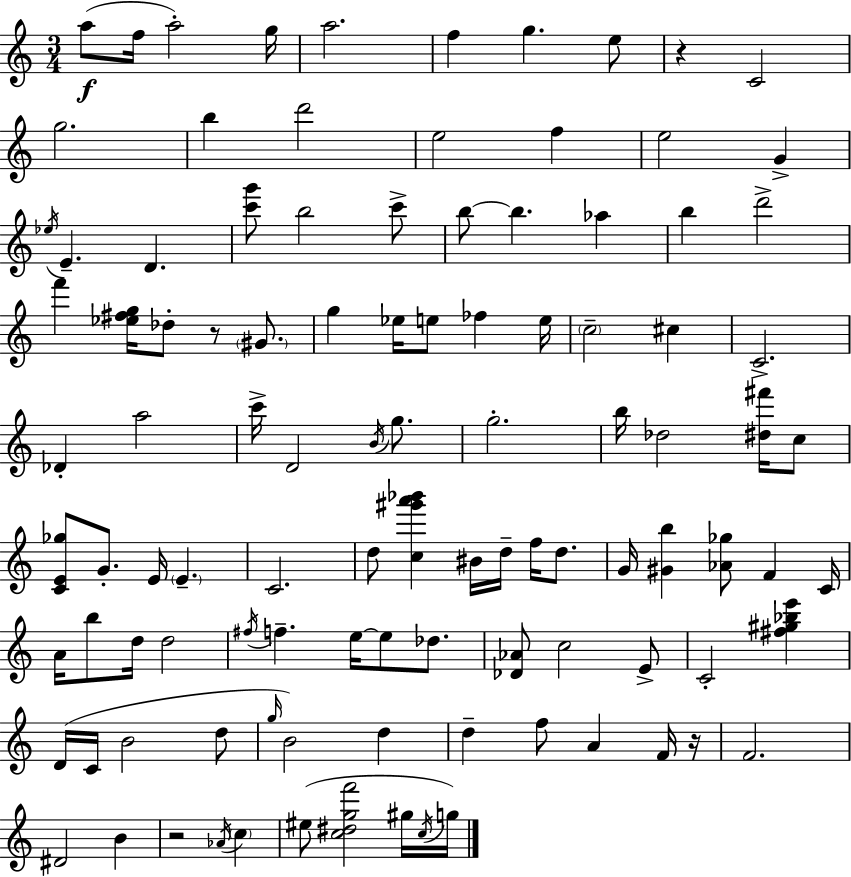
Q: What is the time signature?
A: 3/4